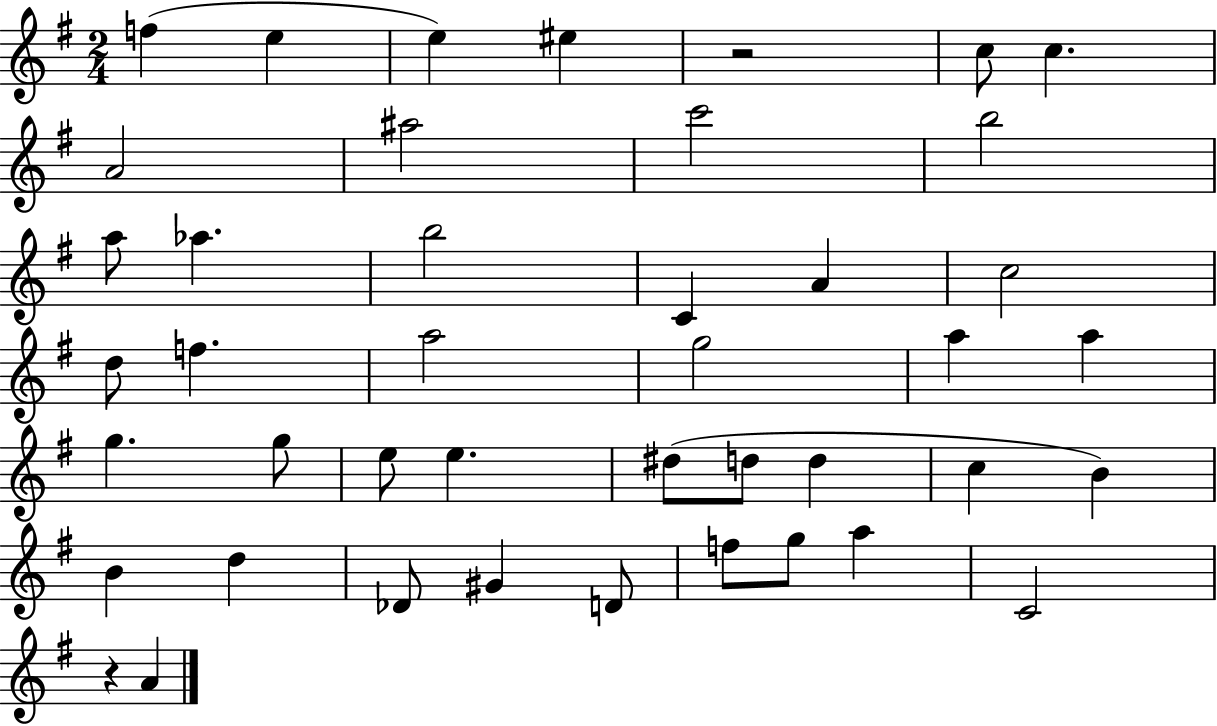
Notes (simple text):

F5/q E5/q E5/q E#5/q R/h C5/e C5/q. A4/h A#5/h C6/h B5/h A5/e Ab5/q. B5/h C4/q A4/q C5/h D5/e F5/q. A5/h G5/h A5/q A5/q G5/q. G5/e E5/e E5/q. D#5/e D5/e D5/q C5/q B4/q B4/q D5/q Db4/e G#4/q D4/e F5/e G5/e A5/q C4/h R/q A4/q